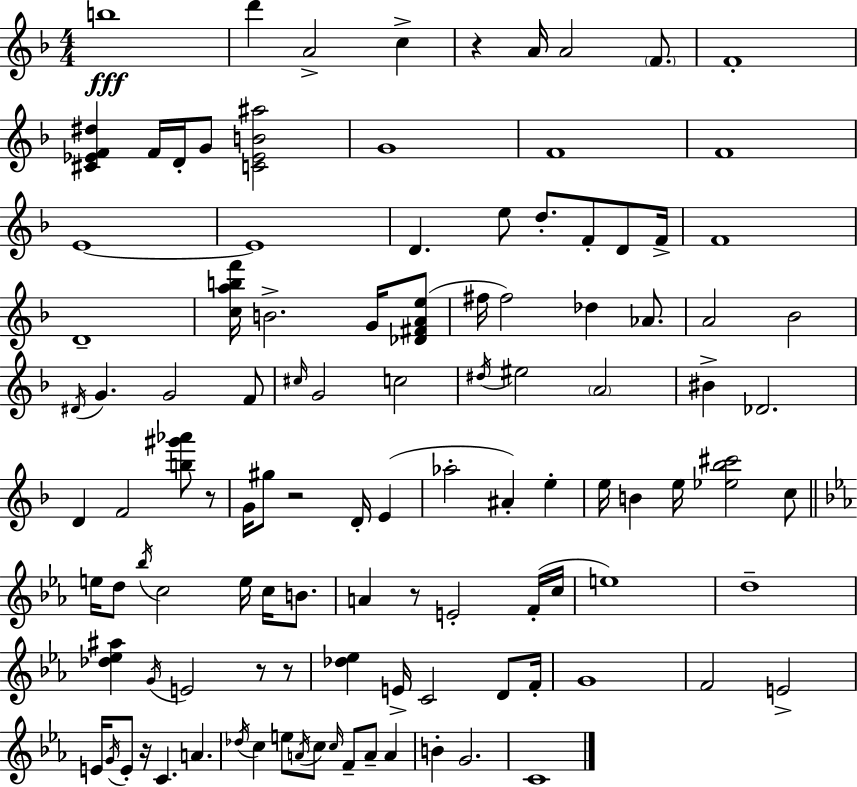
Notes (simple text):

B5/w D6/q A4/h C5/q R/q A4/s A4/h F4/e. F4/w [C#4,Eb4,F4,D#5]/q F4/s D4/s G4/e [C4,Eb4,B4,A#5]/h G4/w F4/w F4/w E4/w E4/w D4/q. E5/e D5/e. F4/e D4/e F4/s F4/w D4/w [C5,A5,B5,F6]/s B4/h. G4/s [Db4,F#4,A4,E5]/e F#5/s F#5/h Db5/q Ab4/e. A4/h Bb4/h {D#4/s} G4/q. G4/h F4/e {C#5/s} G4/h C5/h {D#5/s} E#5/h A4/h B#4/q Db4/h. D4/q F4/h [B5,G#6,Ab6]/e R/e G4/s G#5/e R/h D4/s E4/q Ab5/h A#4/q E5/q E5/s B4/q E5/s [Eb5,Bb5,C#6]/h C5/e E5/s D5/e {Bb5/s} C5/h E5/s C5/s B4/e. A4/q R/e E4/h F4/s C5/s E5/w D5/w [Db5,Eb5,A#5]/q {G4/s} E4/h R/e R/e [Db5,Eb5]/q E4/s C4/h D4/e F4/s G4/w F4/h E4/h E4/s {G4/s} E4/e R/s C4/q. A4/q. {Db5/s} C5/q E5/e {A4/s} C5/e {C5/s} F4/e A4/e A4/q B4/q G4/h. C4/w